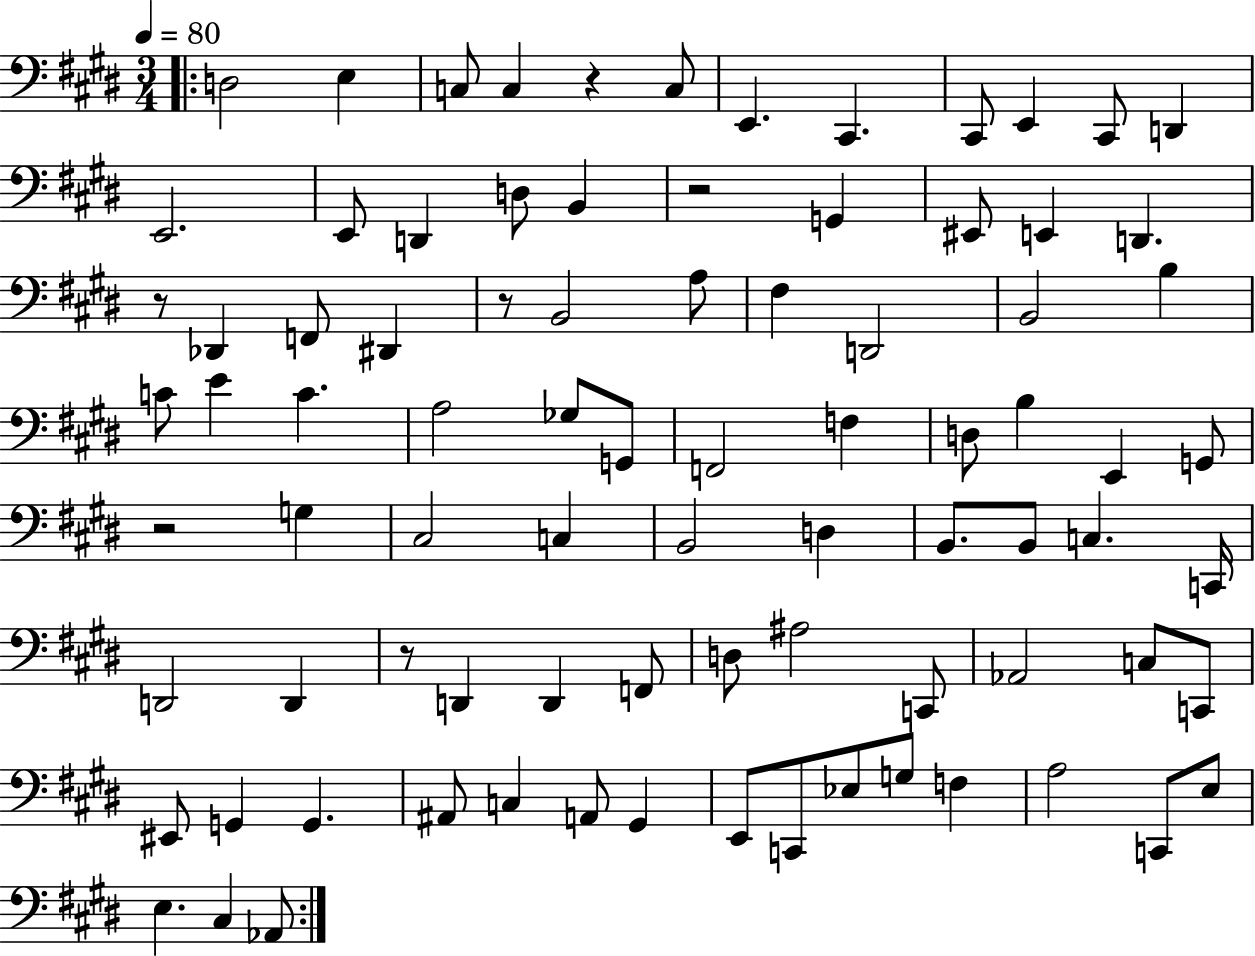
D3/h E3/q C3/e C3/q R/q C3/e E2/q. C#2/q. C#2/e E2/q C#2/e D2/q E2/h. E2/e D2/q D3/e B2/q R/h G2/q E#2/e E2/q D2/q. R/e Db2/q F2/e D#2/q R/e B2/h A3/e F#3/q D2/h B2/h B3/q C4/e E4/q C4/q. A3/h Gb3/e G2/e F2/h F3/q D3/e B3/q E2/q G2/e R/h G3/q C#3/h C3/q B2/h D3/q B2/e. B2/e C3/q. C2/s D2/h D2/q R/e D2/q D2/q F2/e D3/e A#3/h C2/e Ab2/h C3/e C2/e E#2/e G2/q G2/q. A#2/e C3/q A2/e G#2/q E2/e C2/e Eb3/e G3/e F3/q A3/h C2/e E3/e E3/q. C#3/q Ab2/e